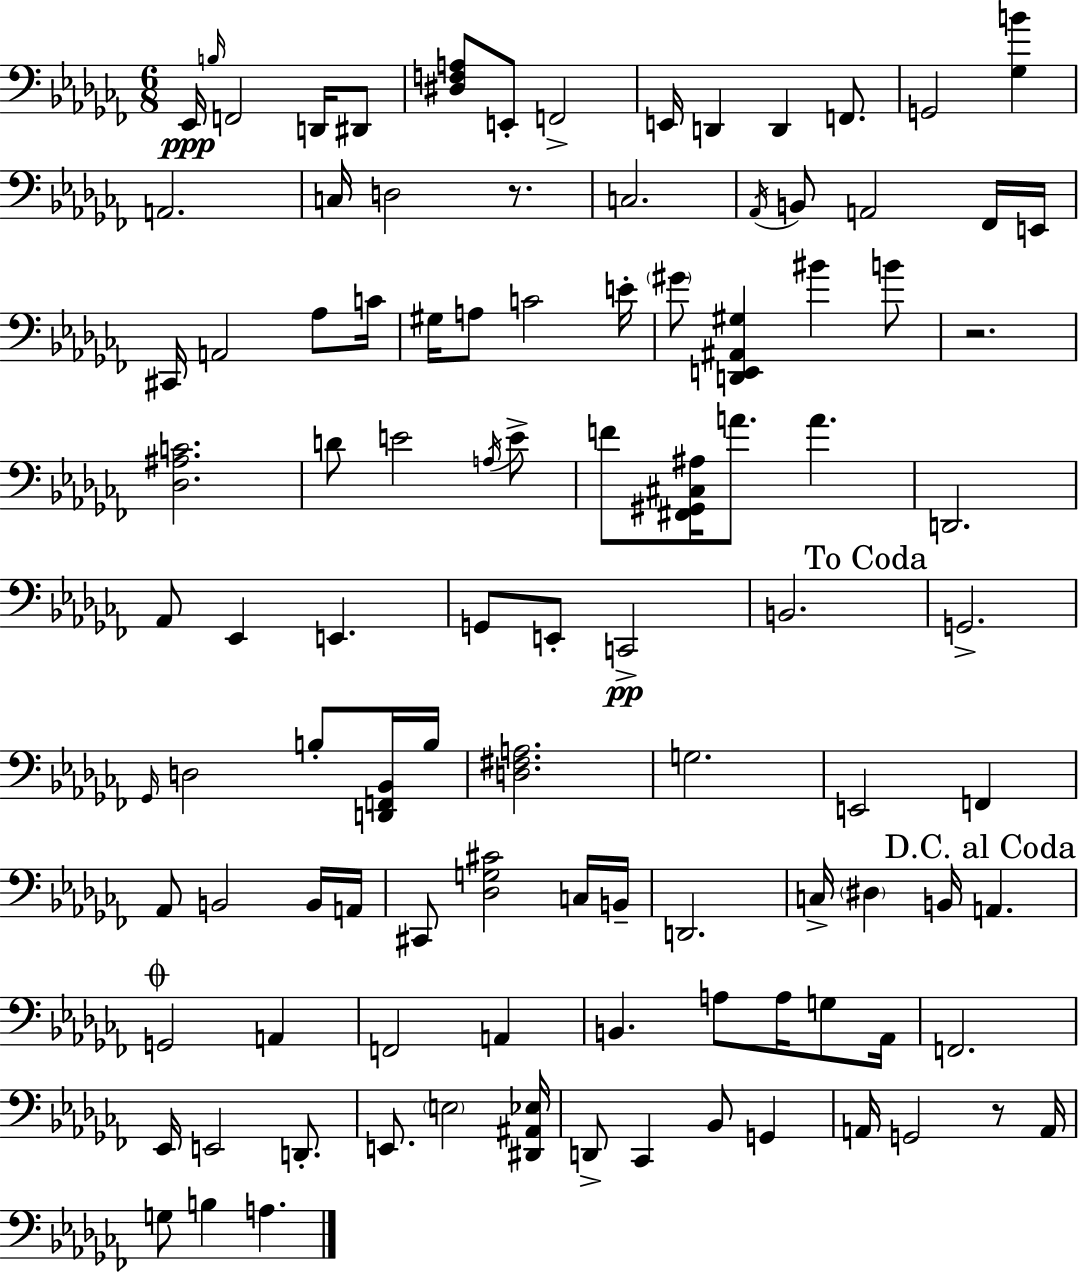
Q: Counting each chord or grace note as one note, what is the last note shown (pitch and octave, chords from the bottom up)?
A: A3